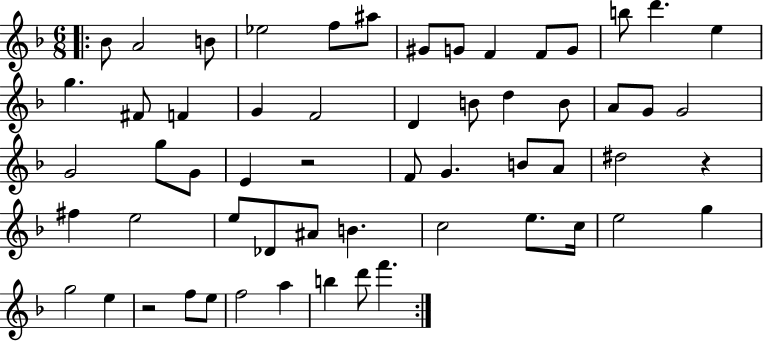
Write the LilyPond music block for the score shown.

{
  \clef treble
  \numericTimeSignature
  \time 6/8
  \key f \major
  \repeat volta 2 { \bar ".|:" bes'8 a'2 b'8 | ees''2 f''8 ais''8 | gis'8 g'8 f'4 f'8 g'8 | b''8 d'''4. e''4 | \break g''4. fis'8 f'4 | g'4 f'2 | d'4 b'8 d''4 b'8 | a'8 g'8 g'2 | \break g'2 g''8 g'8 | e'4 r2 | f'8 g'4. b'8 a'8 | dis''2 r4 | \break fis''4 e''2 | e''8 des'8 ais'8 b'4. | c''2 e''8. c''16 | e''2 g''4 | \break g''2 e''4 | r2 f''8 e''8 | f''2 a''4 | b''4 d'''8 f'''4. | \break }
}